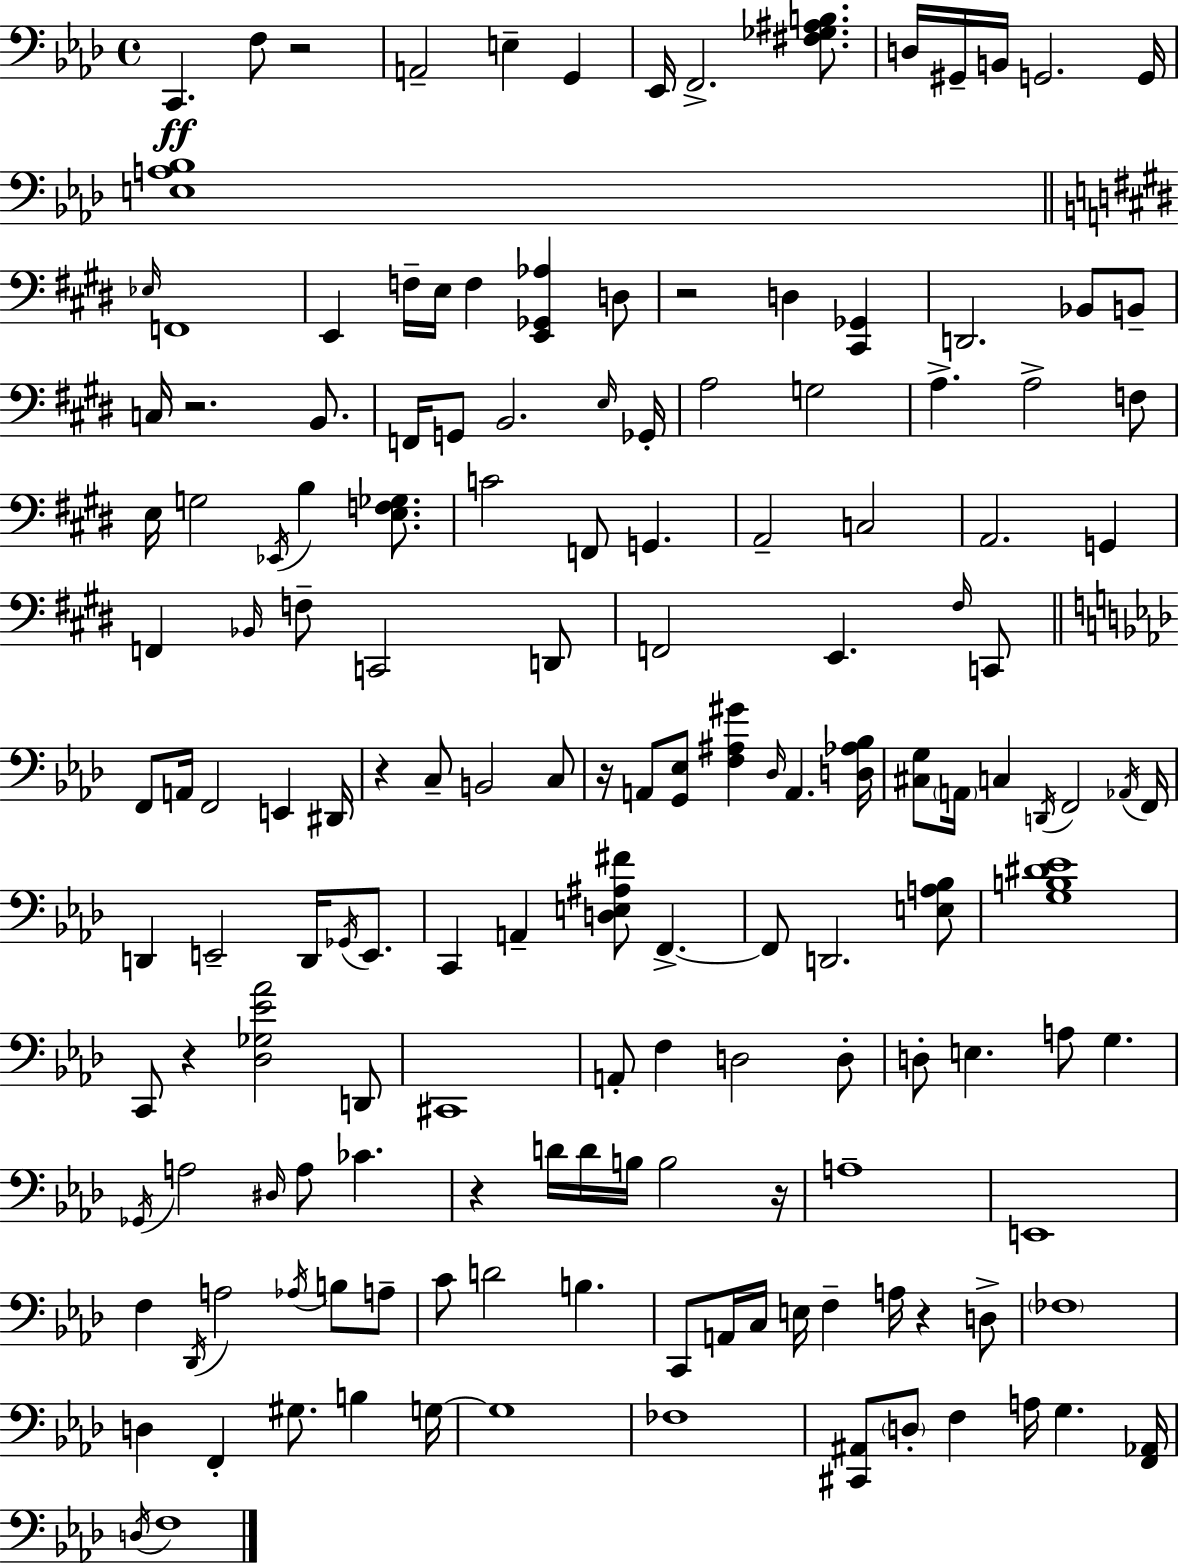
C2/q. F3/e R/h A2/h E3/q G2/q Eb2/s F2/h. [F#3,Gb3,A#3,B3]/e. D3/s G#2/s B2/s G2/h. G2/s [E3,A3,Bb3]/w {Eb3/s} F2/w E2/q F3/s E3/s F3/q [E2,Gb2,Ab3]/q D3/e R/h D3/q [C#2,Gb2]/q D2/h. Bb2/e B2/e C3/s R/h. B2/e. F2/s G2/e B2/h. {E3/s} Gb2/s A3/h G3/h A3/q. A3/h F3/e E3/s G3/h {Eb2/s} B3/q [E3,F3,Gb3]/e. C4/h F2/e G2/q. A2/h C3/h A2/h. G2/q F2/q {Bb2/s} F3/e C2/h D2/e F2/h E2/q. {F#3/s} C2/e F2/e A2/s F2/h E2/q D#2/s R/q C3/e B2/h C3/e R/s A2/e [G2,Eb3]/e [F3,A#3,G#4]/q {Db3/s} A2/q. [D3,Ab3,Bb3]/s [C#3,G3]/e A2/s C3/q {D2/s} F2/h {Ab2/s} F2/s D2/q E2/h D2/s {Gb2/s} E2/e. C2/q A2/q [D3,E3,A#3,F#4]/e F2/q. F2/e D2/h. [E3,A3,Bb3]/e [G3,B3,D#4,Eb4]/w C2/e R/q [Db3,Gb3,Eb4,Ab4]/h D2/e C#2/w A2/e F3/q D3/h D3/e D3/e E3/q. A3/e G3/q. {Gb2/s} A3/h {D#3/s} A3/e Cb4/q. R/q D4/s D4/s B3/s B3/h R/s A3/w E2/w F3/q {Db2/s} A3/h {Ab3/s} B3/e A3/e C4/e D4/h B3/q. C2/e A2/s C3/s E3/s F3/q A3/s R/q D3/e Fb3/w D3/q F2/q G#3/e. B3/q G3/s G3/w Fb3/w [C#2,A#2]/e D3/e F3/q A3/s G3/q. [F2,Ab2]/s {D3/s} F3/w